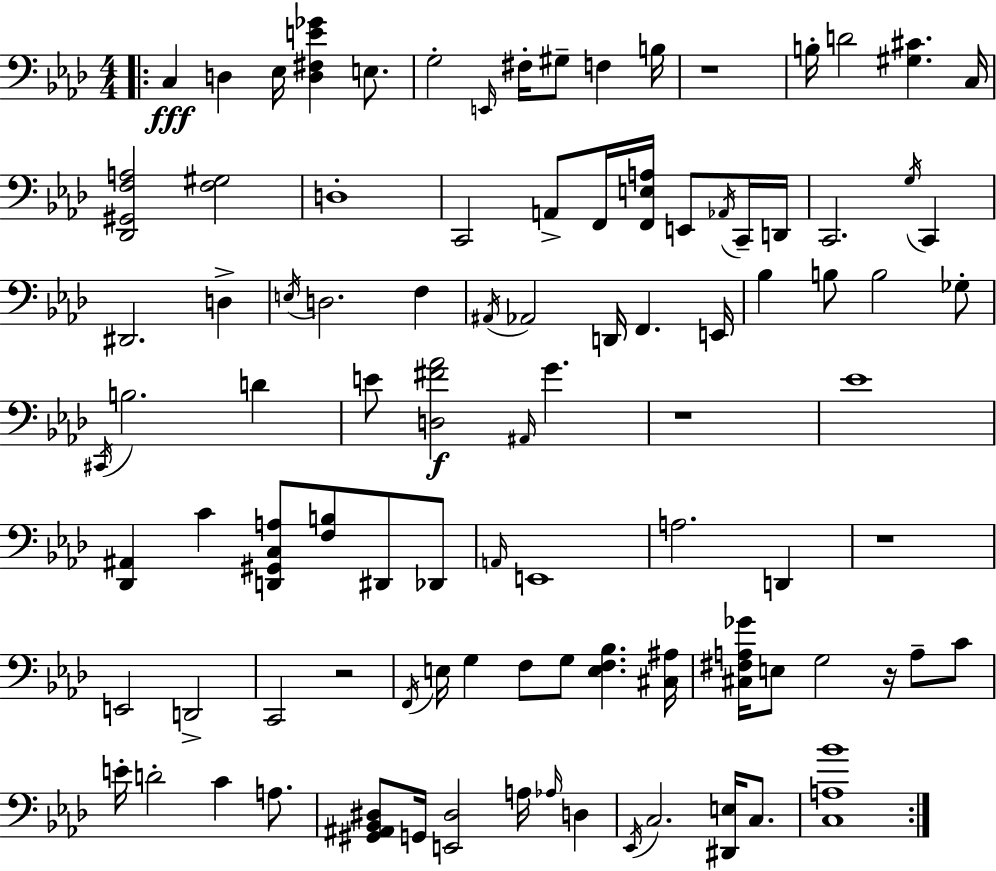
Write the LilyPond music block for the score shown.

{
  \clef bass
  \numericTimeSignature
  \time 4/4
  \key aes \major
  \repeat volta 2 { \bar ".|:" c4\fff d4 ees16 <d fis e' ges'>4 e8. | g2-. \grace { e,16 } fis16-. gis8-- f4 b16 | r1 | b16-. d'2 <gis cis'>4. c16 | \break <des, gis, f a>2 <f gis>2 | d1-. | c,2 a,8-> f,16 <f, e a>16 e,8 \acciaccatura { aes,16 } c,16-- d,16 | c,2. \acciaccatura { g16 } c,4 | \break dis,2. d4-> | \acciaccatura { e16 } d2. f4 | \acciaccatura { ais,16 } aes,2 d,16 f,4. e,16 | bes4 b8 b2 ges8-. | \break \acciaccatura { cis,16 } b2. d'4 | e'8 <d fis' aes'>2\f \grace { ais,16 } g'4. | r1 | ees'1 | \break <des, ais,>4 c'4 <d, gis, c a>8 <f b>8 dis,8 des,8 | \grace { a,16 } e,1 | a2. d,4 | r1 | \break e,2 d,2-> | c,2 r2 | \acciaccatura { f,16 } e16 g4 f8 g8 <e f bes>4. <cis ais>16 | <cis fis a ges'>16 e8 g2 r16 a8-- c'8 | \break e'16-. d'2-. c'4 a8. | <gis, ais, bes, dis>8 g,16 <e, dis>2 a16 \grace { aes16 } d4 | \acciaccatura { ees,16 } c2. <dis, e>16 c8. | <c a bes'>1 | \break }
}